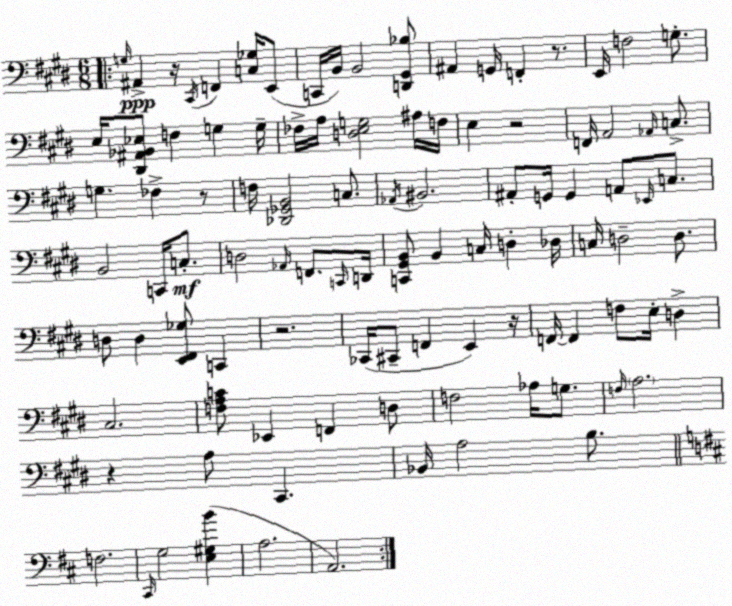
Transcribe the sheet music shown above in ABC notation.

X:1
T:
M:6/8
L:1/8
K:E clef=bass
|: {=G,/2} !ppp!!accent!^A,,2 z/2 {/C,,/2} =F,,2 [=C,_G,]/2 (E,, | =C,,/2 B,,/2) B,,4 [=D,,G,,_B,] | ^A,,2 =G,,/2 .=F,,2 z3/2 | E,,/2 =F,4 .=G,3/2 |
E,/2 [D,,^A,,_B,,_E,] =F,2 =G,2 !tenuto!=G,/2 | !accent!_F,/2 A,/2 [=D,E,=G,]4 ^A,/2 =F,/2 | E,2 z4 | =F,,/2 A,,4 {_A,,/2} !accent!=C,3/2 |
=G,3 !accent!_F,2 z | =F,/2 [_D,,_G,,B,,]4 =C,3/2 | {/_A,,/2} ^B,,6 | .^A,, =G,,/2 =G,,2 =A,, {_E,,/2} =C,3/2 |
B,,4 =C,,/2 !mf!.=C,3/2 | =D,4 {_A,,/2} =F,,3/2 {=C,,/2} =D,,/2 | [=C,,G,,B,,] B,,2 =C,/2 .=D,2 _D,/2 | =C,/2 !tenuto!=D,4 =D,3/2 |
=D, =D,2 [E,,F,,_G,] =C,,2 | z6 | (_C,,/2 !tenuto!^C,, =F,,2 E,,2) z/2 | =F,,/2- =F,,2 =F, .E,/2 !accent!=D,2 |
C,6 | [=F,A,=C] _E,,2 =F,,2 =D, | =F,4 _A,/2 =G,3/2 | {=F,/2} A,6 |
z2 A, C,,3 | _B,,/2 A,4 =B,3/2 ||
K:D clef=bass
=F,6 | {C,,/2} G,4 ([E,^G,B]2 | A,6 | A,,6) :|